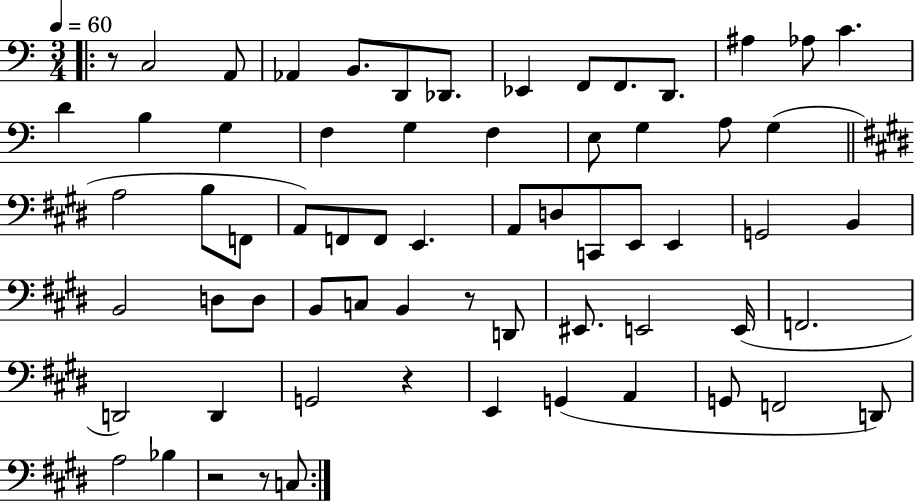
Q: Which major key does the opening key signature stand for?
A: C major